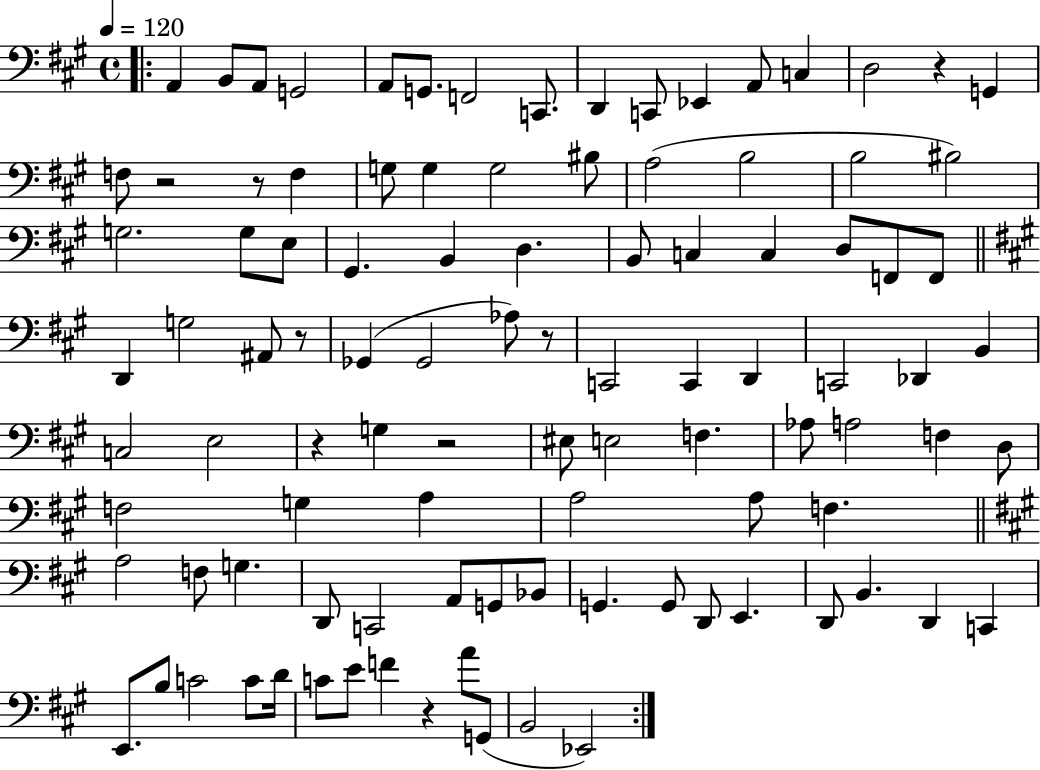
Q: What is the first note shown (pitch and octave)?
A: A2